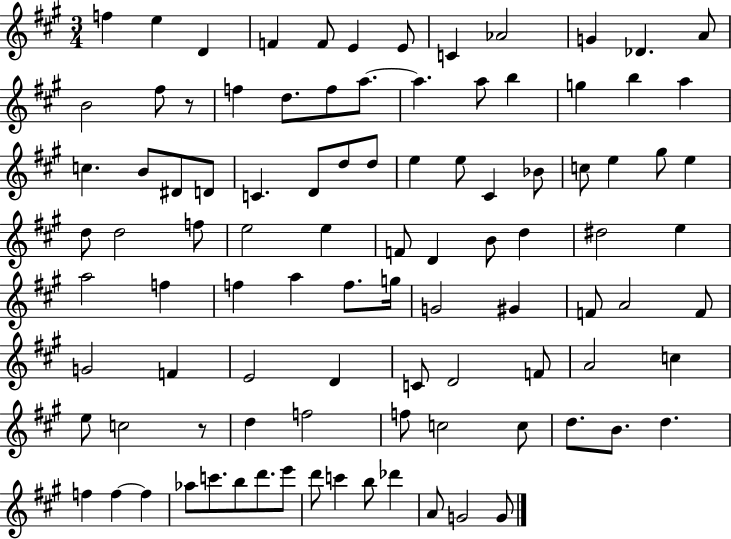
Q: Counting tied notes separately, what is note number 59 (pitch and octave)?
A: G#4